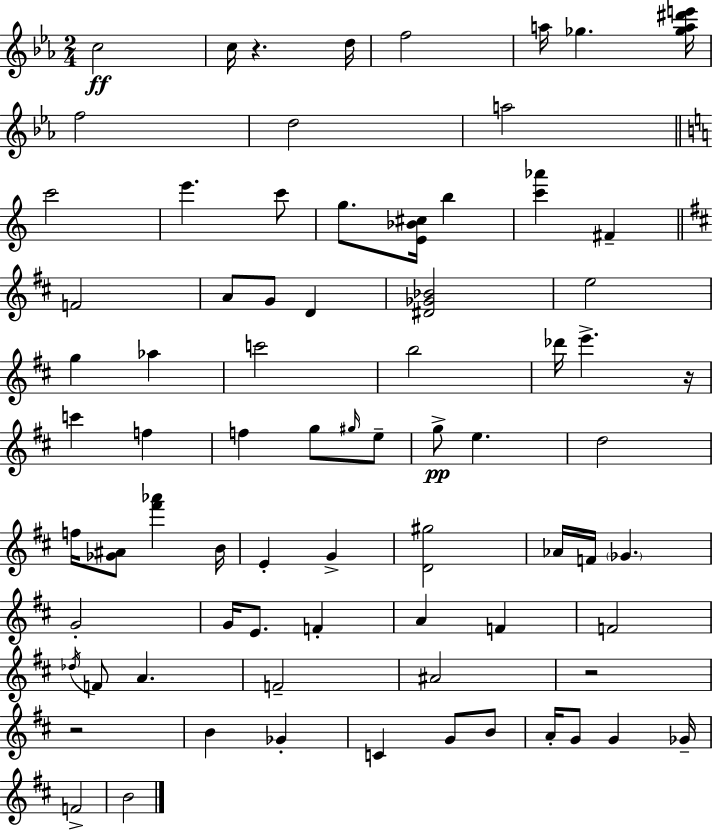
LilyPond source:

{
  \clef treble
  \numericTimeSignature
  \time 2/4
  \key c \minor
  c''2\ff | c''16 r4. d''16 | f''2 | a''16 ges''4. <ges'' a'' dis''' e'''>16 | \break f''2 | d''2 | a''2 | \bar "||" \break \key a \minor c'''2 | e'''4. c'''8 | g''8. <e' bes' cis''>16 b''4 | <c''' aes'''>4 fis'4-- | \break \bar "||" \break \key d \major f'2 | a'8 g'8 d'4 | <dis' ges' bes'>2 | e''2 | \break g''4 aes''4 | c'''2 | b''2 | des'''16 e'''4.-> r16 | \break c'''4 f''4 | f''4 g''8 \grace { gis''16 } e''8-- | g''8->\pp e''4. | d''2 | \break f''16 <ges' ais'>8 <fis''' aes'''>4 b'16 | e'4-. g'4-> | <d' gis''>2 | aes'16 f'16 \parenthesize ges'4. | \break g'2-. | g'16 e'8. f'4-. | a'4 f'4 | f'2 | \break \acciaccatura { des''16 } f'8 a'4. | f'2-- | ais'2 | r2 | \break r2 | b'4 ges'4-. | c'4 g'8 b'8 | a'16-. g'8 g'4 ges'16-- | \break f'2-> | b'2 | \bar "|."
}